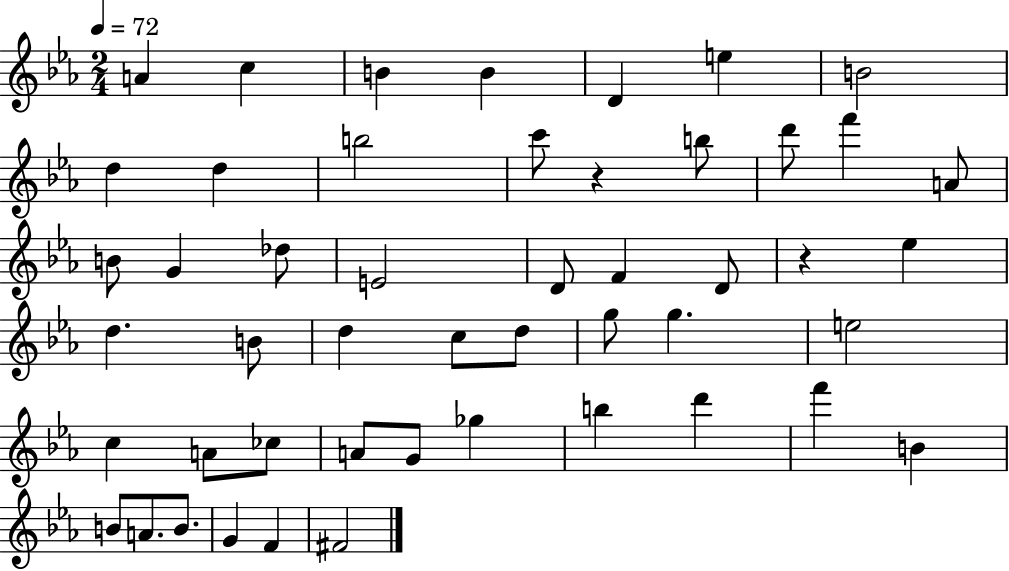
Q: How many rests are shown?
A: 2